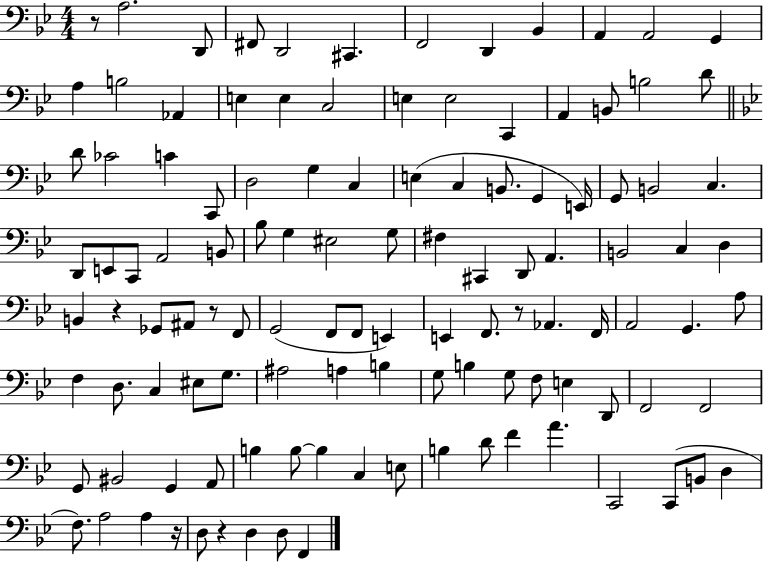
{
  \clef bass
  \numericTimeSignature
  \time 4/4
  \key bes \major
  r8 a2. d,8 | fis,8 d,2 cis,4. | f,2 d,4 bes,4 | a,4 a,2 g,4 | \break a4 b2 aes,4 | e4 e4 c2 | e4 e2 c,4 | a,4 b,8 b2 d'8 | \break \bar "||" \break \key g \minor d'8 ces'2 c'4 c,8 | d2 g4 c4 | e4( c4 b,8. g,4 e,16) | g,8 b,2 c4. | \break d,8 e,8 c,8 a,2 b,8 | bes8 g4 eis2 g8 | fis4 cis,4 d,8 a,4. | b,2 c4 d4 | \break b,4 r4 ges,8 ais,8 r8 f,8 | g,2( f,8 f,8 e,4) | e,4 f,8. r8 aes,4. f,16 | a,2 g,4. a8 | \break f4 d8. c4 eis8 g8. | ais2 a4 b4 | g8 b4 g8 f8 e4 d,8 | f,2 f,2 | \break g,8 bis,2 g,4 a,8 | b4 b8~ b4 c4 e8 | b4 d'8 f'4 a'4. | c,2 c,8( b,8 d4 | \break f8.) a2 a4 r16 | d8 r4 d4 d8 f,4 | \bar "|."
}